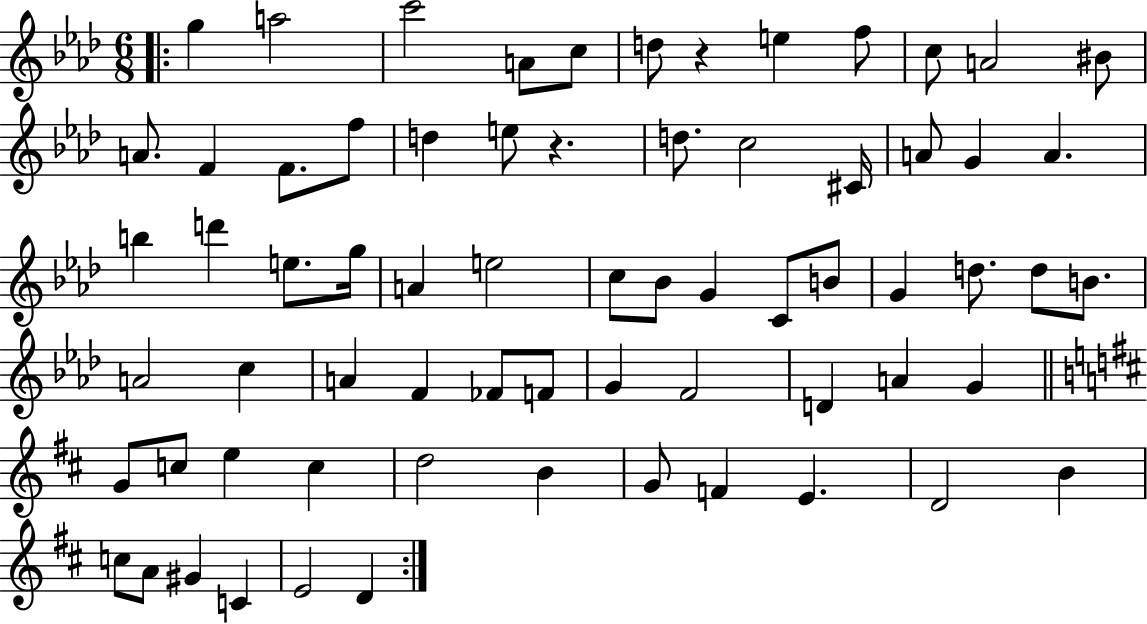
G5/q A5/h C6/h A4/e C5/e D5/e R/q E5/q F5/e C5/e A4/h B#4/e A4/e. F4/q F4/e. F5/e D5/q E5/e R/q. D5/e. C5/h C#4/s A4/e G4/q A4/q. B5/q D6/q E5/e. G5/s A4/q E5/h C5/e Bb4/e G4/q C4/e B4/e G4/q D5/e. D5/e B4/e. A4/h C5/q A4/q F4/q Fb4/e F4/e G4/q F4/h D4/q A4/q G4/q G4/e C5/e E5/q C5/q D5/h B4/q G4/e F4/q E4/q. D4/h B4/q C5/e A4/e G#4/q C4/q E4/h D4/q